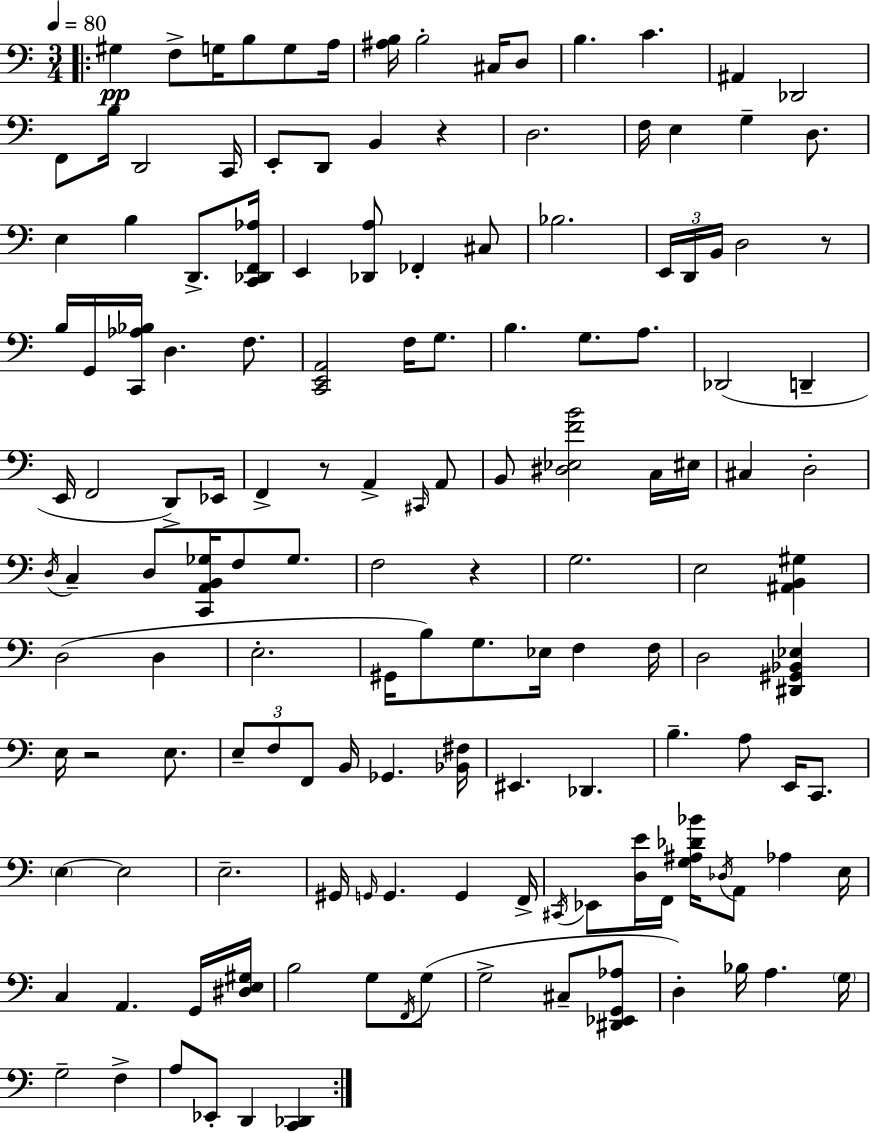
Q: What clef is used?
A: bass